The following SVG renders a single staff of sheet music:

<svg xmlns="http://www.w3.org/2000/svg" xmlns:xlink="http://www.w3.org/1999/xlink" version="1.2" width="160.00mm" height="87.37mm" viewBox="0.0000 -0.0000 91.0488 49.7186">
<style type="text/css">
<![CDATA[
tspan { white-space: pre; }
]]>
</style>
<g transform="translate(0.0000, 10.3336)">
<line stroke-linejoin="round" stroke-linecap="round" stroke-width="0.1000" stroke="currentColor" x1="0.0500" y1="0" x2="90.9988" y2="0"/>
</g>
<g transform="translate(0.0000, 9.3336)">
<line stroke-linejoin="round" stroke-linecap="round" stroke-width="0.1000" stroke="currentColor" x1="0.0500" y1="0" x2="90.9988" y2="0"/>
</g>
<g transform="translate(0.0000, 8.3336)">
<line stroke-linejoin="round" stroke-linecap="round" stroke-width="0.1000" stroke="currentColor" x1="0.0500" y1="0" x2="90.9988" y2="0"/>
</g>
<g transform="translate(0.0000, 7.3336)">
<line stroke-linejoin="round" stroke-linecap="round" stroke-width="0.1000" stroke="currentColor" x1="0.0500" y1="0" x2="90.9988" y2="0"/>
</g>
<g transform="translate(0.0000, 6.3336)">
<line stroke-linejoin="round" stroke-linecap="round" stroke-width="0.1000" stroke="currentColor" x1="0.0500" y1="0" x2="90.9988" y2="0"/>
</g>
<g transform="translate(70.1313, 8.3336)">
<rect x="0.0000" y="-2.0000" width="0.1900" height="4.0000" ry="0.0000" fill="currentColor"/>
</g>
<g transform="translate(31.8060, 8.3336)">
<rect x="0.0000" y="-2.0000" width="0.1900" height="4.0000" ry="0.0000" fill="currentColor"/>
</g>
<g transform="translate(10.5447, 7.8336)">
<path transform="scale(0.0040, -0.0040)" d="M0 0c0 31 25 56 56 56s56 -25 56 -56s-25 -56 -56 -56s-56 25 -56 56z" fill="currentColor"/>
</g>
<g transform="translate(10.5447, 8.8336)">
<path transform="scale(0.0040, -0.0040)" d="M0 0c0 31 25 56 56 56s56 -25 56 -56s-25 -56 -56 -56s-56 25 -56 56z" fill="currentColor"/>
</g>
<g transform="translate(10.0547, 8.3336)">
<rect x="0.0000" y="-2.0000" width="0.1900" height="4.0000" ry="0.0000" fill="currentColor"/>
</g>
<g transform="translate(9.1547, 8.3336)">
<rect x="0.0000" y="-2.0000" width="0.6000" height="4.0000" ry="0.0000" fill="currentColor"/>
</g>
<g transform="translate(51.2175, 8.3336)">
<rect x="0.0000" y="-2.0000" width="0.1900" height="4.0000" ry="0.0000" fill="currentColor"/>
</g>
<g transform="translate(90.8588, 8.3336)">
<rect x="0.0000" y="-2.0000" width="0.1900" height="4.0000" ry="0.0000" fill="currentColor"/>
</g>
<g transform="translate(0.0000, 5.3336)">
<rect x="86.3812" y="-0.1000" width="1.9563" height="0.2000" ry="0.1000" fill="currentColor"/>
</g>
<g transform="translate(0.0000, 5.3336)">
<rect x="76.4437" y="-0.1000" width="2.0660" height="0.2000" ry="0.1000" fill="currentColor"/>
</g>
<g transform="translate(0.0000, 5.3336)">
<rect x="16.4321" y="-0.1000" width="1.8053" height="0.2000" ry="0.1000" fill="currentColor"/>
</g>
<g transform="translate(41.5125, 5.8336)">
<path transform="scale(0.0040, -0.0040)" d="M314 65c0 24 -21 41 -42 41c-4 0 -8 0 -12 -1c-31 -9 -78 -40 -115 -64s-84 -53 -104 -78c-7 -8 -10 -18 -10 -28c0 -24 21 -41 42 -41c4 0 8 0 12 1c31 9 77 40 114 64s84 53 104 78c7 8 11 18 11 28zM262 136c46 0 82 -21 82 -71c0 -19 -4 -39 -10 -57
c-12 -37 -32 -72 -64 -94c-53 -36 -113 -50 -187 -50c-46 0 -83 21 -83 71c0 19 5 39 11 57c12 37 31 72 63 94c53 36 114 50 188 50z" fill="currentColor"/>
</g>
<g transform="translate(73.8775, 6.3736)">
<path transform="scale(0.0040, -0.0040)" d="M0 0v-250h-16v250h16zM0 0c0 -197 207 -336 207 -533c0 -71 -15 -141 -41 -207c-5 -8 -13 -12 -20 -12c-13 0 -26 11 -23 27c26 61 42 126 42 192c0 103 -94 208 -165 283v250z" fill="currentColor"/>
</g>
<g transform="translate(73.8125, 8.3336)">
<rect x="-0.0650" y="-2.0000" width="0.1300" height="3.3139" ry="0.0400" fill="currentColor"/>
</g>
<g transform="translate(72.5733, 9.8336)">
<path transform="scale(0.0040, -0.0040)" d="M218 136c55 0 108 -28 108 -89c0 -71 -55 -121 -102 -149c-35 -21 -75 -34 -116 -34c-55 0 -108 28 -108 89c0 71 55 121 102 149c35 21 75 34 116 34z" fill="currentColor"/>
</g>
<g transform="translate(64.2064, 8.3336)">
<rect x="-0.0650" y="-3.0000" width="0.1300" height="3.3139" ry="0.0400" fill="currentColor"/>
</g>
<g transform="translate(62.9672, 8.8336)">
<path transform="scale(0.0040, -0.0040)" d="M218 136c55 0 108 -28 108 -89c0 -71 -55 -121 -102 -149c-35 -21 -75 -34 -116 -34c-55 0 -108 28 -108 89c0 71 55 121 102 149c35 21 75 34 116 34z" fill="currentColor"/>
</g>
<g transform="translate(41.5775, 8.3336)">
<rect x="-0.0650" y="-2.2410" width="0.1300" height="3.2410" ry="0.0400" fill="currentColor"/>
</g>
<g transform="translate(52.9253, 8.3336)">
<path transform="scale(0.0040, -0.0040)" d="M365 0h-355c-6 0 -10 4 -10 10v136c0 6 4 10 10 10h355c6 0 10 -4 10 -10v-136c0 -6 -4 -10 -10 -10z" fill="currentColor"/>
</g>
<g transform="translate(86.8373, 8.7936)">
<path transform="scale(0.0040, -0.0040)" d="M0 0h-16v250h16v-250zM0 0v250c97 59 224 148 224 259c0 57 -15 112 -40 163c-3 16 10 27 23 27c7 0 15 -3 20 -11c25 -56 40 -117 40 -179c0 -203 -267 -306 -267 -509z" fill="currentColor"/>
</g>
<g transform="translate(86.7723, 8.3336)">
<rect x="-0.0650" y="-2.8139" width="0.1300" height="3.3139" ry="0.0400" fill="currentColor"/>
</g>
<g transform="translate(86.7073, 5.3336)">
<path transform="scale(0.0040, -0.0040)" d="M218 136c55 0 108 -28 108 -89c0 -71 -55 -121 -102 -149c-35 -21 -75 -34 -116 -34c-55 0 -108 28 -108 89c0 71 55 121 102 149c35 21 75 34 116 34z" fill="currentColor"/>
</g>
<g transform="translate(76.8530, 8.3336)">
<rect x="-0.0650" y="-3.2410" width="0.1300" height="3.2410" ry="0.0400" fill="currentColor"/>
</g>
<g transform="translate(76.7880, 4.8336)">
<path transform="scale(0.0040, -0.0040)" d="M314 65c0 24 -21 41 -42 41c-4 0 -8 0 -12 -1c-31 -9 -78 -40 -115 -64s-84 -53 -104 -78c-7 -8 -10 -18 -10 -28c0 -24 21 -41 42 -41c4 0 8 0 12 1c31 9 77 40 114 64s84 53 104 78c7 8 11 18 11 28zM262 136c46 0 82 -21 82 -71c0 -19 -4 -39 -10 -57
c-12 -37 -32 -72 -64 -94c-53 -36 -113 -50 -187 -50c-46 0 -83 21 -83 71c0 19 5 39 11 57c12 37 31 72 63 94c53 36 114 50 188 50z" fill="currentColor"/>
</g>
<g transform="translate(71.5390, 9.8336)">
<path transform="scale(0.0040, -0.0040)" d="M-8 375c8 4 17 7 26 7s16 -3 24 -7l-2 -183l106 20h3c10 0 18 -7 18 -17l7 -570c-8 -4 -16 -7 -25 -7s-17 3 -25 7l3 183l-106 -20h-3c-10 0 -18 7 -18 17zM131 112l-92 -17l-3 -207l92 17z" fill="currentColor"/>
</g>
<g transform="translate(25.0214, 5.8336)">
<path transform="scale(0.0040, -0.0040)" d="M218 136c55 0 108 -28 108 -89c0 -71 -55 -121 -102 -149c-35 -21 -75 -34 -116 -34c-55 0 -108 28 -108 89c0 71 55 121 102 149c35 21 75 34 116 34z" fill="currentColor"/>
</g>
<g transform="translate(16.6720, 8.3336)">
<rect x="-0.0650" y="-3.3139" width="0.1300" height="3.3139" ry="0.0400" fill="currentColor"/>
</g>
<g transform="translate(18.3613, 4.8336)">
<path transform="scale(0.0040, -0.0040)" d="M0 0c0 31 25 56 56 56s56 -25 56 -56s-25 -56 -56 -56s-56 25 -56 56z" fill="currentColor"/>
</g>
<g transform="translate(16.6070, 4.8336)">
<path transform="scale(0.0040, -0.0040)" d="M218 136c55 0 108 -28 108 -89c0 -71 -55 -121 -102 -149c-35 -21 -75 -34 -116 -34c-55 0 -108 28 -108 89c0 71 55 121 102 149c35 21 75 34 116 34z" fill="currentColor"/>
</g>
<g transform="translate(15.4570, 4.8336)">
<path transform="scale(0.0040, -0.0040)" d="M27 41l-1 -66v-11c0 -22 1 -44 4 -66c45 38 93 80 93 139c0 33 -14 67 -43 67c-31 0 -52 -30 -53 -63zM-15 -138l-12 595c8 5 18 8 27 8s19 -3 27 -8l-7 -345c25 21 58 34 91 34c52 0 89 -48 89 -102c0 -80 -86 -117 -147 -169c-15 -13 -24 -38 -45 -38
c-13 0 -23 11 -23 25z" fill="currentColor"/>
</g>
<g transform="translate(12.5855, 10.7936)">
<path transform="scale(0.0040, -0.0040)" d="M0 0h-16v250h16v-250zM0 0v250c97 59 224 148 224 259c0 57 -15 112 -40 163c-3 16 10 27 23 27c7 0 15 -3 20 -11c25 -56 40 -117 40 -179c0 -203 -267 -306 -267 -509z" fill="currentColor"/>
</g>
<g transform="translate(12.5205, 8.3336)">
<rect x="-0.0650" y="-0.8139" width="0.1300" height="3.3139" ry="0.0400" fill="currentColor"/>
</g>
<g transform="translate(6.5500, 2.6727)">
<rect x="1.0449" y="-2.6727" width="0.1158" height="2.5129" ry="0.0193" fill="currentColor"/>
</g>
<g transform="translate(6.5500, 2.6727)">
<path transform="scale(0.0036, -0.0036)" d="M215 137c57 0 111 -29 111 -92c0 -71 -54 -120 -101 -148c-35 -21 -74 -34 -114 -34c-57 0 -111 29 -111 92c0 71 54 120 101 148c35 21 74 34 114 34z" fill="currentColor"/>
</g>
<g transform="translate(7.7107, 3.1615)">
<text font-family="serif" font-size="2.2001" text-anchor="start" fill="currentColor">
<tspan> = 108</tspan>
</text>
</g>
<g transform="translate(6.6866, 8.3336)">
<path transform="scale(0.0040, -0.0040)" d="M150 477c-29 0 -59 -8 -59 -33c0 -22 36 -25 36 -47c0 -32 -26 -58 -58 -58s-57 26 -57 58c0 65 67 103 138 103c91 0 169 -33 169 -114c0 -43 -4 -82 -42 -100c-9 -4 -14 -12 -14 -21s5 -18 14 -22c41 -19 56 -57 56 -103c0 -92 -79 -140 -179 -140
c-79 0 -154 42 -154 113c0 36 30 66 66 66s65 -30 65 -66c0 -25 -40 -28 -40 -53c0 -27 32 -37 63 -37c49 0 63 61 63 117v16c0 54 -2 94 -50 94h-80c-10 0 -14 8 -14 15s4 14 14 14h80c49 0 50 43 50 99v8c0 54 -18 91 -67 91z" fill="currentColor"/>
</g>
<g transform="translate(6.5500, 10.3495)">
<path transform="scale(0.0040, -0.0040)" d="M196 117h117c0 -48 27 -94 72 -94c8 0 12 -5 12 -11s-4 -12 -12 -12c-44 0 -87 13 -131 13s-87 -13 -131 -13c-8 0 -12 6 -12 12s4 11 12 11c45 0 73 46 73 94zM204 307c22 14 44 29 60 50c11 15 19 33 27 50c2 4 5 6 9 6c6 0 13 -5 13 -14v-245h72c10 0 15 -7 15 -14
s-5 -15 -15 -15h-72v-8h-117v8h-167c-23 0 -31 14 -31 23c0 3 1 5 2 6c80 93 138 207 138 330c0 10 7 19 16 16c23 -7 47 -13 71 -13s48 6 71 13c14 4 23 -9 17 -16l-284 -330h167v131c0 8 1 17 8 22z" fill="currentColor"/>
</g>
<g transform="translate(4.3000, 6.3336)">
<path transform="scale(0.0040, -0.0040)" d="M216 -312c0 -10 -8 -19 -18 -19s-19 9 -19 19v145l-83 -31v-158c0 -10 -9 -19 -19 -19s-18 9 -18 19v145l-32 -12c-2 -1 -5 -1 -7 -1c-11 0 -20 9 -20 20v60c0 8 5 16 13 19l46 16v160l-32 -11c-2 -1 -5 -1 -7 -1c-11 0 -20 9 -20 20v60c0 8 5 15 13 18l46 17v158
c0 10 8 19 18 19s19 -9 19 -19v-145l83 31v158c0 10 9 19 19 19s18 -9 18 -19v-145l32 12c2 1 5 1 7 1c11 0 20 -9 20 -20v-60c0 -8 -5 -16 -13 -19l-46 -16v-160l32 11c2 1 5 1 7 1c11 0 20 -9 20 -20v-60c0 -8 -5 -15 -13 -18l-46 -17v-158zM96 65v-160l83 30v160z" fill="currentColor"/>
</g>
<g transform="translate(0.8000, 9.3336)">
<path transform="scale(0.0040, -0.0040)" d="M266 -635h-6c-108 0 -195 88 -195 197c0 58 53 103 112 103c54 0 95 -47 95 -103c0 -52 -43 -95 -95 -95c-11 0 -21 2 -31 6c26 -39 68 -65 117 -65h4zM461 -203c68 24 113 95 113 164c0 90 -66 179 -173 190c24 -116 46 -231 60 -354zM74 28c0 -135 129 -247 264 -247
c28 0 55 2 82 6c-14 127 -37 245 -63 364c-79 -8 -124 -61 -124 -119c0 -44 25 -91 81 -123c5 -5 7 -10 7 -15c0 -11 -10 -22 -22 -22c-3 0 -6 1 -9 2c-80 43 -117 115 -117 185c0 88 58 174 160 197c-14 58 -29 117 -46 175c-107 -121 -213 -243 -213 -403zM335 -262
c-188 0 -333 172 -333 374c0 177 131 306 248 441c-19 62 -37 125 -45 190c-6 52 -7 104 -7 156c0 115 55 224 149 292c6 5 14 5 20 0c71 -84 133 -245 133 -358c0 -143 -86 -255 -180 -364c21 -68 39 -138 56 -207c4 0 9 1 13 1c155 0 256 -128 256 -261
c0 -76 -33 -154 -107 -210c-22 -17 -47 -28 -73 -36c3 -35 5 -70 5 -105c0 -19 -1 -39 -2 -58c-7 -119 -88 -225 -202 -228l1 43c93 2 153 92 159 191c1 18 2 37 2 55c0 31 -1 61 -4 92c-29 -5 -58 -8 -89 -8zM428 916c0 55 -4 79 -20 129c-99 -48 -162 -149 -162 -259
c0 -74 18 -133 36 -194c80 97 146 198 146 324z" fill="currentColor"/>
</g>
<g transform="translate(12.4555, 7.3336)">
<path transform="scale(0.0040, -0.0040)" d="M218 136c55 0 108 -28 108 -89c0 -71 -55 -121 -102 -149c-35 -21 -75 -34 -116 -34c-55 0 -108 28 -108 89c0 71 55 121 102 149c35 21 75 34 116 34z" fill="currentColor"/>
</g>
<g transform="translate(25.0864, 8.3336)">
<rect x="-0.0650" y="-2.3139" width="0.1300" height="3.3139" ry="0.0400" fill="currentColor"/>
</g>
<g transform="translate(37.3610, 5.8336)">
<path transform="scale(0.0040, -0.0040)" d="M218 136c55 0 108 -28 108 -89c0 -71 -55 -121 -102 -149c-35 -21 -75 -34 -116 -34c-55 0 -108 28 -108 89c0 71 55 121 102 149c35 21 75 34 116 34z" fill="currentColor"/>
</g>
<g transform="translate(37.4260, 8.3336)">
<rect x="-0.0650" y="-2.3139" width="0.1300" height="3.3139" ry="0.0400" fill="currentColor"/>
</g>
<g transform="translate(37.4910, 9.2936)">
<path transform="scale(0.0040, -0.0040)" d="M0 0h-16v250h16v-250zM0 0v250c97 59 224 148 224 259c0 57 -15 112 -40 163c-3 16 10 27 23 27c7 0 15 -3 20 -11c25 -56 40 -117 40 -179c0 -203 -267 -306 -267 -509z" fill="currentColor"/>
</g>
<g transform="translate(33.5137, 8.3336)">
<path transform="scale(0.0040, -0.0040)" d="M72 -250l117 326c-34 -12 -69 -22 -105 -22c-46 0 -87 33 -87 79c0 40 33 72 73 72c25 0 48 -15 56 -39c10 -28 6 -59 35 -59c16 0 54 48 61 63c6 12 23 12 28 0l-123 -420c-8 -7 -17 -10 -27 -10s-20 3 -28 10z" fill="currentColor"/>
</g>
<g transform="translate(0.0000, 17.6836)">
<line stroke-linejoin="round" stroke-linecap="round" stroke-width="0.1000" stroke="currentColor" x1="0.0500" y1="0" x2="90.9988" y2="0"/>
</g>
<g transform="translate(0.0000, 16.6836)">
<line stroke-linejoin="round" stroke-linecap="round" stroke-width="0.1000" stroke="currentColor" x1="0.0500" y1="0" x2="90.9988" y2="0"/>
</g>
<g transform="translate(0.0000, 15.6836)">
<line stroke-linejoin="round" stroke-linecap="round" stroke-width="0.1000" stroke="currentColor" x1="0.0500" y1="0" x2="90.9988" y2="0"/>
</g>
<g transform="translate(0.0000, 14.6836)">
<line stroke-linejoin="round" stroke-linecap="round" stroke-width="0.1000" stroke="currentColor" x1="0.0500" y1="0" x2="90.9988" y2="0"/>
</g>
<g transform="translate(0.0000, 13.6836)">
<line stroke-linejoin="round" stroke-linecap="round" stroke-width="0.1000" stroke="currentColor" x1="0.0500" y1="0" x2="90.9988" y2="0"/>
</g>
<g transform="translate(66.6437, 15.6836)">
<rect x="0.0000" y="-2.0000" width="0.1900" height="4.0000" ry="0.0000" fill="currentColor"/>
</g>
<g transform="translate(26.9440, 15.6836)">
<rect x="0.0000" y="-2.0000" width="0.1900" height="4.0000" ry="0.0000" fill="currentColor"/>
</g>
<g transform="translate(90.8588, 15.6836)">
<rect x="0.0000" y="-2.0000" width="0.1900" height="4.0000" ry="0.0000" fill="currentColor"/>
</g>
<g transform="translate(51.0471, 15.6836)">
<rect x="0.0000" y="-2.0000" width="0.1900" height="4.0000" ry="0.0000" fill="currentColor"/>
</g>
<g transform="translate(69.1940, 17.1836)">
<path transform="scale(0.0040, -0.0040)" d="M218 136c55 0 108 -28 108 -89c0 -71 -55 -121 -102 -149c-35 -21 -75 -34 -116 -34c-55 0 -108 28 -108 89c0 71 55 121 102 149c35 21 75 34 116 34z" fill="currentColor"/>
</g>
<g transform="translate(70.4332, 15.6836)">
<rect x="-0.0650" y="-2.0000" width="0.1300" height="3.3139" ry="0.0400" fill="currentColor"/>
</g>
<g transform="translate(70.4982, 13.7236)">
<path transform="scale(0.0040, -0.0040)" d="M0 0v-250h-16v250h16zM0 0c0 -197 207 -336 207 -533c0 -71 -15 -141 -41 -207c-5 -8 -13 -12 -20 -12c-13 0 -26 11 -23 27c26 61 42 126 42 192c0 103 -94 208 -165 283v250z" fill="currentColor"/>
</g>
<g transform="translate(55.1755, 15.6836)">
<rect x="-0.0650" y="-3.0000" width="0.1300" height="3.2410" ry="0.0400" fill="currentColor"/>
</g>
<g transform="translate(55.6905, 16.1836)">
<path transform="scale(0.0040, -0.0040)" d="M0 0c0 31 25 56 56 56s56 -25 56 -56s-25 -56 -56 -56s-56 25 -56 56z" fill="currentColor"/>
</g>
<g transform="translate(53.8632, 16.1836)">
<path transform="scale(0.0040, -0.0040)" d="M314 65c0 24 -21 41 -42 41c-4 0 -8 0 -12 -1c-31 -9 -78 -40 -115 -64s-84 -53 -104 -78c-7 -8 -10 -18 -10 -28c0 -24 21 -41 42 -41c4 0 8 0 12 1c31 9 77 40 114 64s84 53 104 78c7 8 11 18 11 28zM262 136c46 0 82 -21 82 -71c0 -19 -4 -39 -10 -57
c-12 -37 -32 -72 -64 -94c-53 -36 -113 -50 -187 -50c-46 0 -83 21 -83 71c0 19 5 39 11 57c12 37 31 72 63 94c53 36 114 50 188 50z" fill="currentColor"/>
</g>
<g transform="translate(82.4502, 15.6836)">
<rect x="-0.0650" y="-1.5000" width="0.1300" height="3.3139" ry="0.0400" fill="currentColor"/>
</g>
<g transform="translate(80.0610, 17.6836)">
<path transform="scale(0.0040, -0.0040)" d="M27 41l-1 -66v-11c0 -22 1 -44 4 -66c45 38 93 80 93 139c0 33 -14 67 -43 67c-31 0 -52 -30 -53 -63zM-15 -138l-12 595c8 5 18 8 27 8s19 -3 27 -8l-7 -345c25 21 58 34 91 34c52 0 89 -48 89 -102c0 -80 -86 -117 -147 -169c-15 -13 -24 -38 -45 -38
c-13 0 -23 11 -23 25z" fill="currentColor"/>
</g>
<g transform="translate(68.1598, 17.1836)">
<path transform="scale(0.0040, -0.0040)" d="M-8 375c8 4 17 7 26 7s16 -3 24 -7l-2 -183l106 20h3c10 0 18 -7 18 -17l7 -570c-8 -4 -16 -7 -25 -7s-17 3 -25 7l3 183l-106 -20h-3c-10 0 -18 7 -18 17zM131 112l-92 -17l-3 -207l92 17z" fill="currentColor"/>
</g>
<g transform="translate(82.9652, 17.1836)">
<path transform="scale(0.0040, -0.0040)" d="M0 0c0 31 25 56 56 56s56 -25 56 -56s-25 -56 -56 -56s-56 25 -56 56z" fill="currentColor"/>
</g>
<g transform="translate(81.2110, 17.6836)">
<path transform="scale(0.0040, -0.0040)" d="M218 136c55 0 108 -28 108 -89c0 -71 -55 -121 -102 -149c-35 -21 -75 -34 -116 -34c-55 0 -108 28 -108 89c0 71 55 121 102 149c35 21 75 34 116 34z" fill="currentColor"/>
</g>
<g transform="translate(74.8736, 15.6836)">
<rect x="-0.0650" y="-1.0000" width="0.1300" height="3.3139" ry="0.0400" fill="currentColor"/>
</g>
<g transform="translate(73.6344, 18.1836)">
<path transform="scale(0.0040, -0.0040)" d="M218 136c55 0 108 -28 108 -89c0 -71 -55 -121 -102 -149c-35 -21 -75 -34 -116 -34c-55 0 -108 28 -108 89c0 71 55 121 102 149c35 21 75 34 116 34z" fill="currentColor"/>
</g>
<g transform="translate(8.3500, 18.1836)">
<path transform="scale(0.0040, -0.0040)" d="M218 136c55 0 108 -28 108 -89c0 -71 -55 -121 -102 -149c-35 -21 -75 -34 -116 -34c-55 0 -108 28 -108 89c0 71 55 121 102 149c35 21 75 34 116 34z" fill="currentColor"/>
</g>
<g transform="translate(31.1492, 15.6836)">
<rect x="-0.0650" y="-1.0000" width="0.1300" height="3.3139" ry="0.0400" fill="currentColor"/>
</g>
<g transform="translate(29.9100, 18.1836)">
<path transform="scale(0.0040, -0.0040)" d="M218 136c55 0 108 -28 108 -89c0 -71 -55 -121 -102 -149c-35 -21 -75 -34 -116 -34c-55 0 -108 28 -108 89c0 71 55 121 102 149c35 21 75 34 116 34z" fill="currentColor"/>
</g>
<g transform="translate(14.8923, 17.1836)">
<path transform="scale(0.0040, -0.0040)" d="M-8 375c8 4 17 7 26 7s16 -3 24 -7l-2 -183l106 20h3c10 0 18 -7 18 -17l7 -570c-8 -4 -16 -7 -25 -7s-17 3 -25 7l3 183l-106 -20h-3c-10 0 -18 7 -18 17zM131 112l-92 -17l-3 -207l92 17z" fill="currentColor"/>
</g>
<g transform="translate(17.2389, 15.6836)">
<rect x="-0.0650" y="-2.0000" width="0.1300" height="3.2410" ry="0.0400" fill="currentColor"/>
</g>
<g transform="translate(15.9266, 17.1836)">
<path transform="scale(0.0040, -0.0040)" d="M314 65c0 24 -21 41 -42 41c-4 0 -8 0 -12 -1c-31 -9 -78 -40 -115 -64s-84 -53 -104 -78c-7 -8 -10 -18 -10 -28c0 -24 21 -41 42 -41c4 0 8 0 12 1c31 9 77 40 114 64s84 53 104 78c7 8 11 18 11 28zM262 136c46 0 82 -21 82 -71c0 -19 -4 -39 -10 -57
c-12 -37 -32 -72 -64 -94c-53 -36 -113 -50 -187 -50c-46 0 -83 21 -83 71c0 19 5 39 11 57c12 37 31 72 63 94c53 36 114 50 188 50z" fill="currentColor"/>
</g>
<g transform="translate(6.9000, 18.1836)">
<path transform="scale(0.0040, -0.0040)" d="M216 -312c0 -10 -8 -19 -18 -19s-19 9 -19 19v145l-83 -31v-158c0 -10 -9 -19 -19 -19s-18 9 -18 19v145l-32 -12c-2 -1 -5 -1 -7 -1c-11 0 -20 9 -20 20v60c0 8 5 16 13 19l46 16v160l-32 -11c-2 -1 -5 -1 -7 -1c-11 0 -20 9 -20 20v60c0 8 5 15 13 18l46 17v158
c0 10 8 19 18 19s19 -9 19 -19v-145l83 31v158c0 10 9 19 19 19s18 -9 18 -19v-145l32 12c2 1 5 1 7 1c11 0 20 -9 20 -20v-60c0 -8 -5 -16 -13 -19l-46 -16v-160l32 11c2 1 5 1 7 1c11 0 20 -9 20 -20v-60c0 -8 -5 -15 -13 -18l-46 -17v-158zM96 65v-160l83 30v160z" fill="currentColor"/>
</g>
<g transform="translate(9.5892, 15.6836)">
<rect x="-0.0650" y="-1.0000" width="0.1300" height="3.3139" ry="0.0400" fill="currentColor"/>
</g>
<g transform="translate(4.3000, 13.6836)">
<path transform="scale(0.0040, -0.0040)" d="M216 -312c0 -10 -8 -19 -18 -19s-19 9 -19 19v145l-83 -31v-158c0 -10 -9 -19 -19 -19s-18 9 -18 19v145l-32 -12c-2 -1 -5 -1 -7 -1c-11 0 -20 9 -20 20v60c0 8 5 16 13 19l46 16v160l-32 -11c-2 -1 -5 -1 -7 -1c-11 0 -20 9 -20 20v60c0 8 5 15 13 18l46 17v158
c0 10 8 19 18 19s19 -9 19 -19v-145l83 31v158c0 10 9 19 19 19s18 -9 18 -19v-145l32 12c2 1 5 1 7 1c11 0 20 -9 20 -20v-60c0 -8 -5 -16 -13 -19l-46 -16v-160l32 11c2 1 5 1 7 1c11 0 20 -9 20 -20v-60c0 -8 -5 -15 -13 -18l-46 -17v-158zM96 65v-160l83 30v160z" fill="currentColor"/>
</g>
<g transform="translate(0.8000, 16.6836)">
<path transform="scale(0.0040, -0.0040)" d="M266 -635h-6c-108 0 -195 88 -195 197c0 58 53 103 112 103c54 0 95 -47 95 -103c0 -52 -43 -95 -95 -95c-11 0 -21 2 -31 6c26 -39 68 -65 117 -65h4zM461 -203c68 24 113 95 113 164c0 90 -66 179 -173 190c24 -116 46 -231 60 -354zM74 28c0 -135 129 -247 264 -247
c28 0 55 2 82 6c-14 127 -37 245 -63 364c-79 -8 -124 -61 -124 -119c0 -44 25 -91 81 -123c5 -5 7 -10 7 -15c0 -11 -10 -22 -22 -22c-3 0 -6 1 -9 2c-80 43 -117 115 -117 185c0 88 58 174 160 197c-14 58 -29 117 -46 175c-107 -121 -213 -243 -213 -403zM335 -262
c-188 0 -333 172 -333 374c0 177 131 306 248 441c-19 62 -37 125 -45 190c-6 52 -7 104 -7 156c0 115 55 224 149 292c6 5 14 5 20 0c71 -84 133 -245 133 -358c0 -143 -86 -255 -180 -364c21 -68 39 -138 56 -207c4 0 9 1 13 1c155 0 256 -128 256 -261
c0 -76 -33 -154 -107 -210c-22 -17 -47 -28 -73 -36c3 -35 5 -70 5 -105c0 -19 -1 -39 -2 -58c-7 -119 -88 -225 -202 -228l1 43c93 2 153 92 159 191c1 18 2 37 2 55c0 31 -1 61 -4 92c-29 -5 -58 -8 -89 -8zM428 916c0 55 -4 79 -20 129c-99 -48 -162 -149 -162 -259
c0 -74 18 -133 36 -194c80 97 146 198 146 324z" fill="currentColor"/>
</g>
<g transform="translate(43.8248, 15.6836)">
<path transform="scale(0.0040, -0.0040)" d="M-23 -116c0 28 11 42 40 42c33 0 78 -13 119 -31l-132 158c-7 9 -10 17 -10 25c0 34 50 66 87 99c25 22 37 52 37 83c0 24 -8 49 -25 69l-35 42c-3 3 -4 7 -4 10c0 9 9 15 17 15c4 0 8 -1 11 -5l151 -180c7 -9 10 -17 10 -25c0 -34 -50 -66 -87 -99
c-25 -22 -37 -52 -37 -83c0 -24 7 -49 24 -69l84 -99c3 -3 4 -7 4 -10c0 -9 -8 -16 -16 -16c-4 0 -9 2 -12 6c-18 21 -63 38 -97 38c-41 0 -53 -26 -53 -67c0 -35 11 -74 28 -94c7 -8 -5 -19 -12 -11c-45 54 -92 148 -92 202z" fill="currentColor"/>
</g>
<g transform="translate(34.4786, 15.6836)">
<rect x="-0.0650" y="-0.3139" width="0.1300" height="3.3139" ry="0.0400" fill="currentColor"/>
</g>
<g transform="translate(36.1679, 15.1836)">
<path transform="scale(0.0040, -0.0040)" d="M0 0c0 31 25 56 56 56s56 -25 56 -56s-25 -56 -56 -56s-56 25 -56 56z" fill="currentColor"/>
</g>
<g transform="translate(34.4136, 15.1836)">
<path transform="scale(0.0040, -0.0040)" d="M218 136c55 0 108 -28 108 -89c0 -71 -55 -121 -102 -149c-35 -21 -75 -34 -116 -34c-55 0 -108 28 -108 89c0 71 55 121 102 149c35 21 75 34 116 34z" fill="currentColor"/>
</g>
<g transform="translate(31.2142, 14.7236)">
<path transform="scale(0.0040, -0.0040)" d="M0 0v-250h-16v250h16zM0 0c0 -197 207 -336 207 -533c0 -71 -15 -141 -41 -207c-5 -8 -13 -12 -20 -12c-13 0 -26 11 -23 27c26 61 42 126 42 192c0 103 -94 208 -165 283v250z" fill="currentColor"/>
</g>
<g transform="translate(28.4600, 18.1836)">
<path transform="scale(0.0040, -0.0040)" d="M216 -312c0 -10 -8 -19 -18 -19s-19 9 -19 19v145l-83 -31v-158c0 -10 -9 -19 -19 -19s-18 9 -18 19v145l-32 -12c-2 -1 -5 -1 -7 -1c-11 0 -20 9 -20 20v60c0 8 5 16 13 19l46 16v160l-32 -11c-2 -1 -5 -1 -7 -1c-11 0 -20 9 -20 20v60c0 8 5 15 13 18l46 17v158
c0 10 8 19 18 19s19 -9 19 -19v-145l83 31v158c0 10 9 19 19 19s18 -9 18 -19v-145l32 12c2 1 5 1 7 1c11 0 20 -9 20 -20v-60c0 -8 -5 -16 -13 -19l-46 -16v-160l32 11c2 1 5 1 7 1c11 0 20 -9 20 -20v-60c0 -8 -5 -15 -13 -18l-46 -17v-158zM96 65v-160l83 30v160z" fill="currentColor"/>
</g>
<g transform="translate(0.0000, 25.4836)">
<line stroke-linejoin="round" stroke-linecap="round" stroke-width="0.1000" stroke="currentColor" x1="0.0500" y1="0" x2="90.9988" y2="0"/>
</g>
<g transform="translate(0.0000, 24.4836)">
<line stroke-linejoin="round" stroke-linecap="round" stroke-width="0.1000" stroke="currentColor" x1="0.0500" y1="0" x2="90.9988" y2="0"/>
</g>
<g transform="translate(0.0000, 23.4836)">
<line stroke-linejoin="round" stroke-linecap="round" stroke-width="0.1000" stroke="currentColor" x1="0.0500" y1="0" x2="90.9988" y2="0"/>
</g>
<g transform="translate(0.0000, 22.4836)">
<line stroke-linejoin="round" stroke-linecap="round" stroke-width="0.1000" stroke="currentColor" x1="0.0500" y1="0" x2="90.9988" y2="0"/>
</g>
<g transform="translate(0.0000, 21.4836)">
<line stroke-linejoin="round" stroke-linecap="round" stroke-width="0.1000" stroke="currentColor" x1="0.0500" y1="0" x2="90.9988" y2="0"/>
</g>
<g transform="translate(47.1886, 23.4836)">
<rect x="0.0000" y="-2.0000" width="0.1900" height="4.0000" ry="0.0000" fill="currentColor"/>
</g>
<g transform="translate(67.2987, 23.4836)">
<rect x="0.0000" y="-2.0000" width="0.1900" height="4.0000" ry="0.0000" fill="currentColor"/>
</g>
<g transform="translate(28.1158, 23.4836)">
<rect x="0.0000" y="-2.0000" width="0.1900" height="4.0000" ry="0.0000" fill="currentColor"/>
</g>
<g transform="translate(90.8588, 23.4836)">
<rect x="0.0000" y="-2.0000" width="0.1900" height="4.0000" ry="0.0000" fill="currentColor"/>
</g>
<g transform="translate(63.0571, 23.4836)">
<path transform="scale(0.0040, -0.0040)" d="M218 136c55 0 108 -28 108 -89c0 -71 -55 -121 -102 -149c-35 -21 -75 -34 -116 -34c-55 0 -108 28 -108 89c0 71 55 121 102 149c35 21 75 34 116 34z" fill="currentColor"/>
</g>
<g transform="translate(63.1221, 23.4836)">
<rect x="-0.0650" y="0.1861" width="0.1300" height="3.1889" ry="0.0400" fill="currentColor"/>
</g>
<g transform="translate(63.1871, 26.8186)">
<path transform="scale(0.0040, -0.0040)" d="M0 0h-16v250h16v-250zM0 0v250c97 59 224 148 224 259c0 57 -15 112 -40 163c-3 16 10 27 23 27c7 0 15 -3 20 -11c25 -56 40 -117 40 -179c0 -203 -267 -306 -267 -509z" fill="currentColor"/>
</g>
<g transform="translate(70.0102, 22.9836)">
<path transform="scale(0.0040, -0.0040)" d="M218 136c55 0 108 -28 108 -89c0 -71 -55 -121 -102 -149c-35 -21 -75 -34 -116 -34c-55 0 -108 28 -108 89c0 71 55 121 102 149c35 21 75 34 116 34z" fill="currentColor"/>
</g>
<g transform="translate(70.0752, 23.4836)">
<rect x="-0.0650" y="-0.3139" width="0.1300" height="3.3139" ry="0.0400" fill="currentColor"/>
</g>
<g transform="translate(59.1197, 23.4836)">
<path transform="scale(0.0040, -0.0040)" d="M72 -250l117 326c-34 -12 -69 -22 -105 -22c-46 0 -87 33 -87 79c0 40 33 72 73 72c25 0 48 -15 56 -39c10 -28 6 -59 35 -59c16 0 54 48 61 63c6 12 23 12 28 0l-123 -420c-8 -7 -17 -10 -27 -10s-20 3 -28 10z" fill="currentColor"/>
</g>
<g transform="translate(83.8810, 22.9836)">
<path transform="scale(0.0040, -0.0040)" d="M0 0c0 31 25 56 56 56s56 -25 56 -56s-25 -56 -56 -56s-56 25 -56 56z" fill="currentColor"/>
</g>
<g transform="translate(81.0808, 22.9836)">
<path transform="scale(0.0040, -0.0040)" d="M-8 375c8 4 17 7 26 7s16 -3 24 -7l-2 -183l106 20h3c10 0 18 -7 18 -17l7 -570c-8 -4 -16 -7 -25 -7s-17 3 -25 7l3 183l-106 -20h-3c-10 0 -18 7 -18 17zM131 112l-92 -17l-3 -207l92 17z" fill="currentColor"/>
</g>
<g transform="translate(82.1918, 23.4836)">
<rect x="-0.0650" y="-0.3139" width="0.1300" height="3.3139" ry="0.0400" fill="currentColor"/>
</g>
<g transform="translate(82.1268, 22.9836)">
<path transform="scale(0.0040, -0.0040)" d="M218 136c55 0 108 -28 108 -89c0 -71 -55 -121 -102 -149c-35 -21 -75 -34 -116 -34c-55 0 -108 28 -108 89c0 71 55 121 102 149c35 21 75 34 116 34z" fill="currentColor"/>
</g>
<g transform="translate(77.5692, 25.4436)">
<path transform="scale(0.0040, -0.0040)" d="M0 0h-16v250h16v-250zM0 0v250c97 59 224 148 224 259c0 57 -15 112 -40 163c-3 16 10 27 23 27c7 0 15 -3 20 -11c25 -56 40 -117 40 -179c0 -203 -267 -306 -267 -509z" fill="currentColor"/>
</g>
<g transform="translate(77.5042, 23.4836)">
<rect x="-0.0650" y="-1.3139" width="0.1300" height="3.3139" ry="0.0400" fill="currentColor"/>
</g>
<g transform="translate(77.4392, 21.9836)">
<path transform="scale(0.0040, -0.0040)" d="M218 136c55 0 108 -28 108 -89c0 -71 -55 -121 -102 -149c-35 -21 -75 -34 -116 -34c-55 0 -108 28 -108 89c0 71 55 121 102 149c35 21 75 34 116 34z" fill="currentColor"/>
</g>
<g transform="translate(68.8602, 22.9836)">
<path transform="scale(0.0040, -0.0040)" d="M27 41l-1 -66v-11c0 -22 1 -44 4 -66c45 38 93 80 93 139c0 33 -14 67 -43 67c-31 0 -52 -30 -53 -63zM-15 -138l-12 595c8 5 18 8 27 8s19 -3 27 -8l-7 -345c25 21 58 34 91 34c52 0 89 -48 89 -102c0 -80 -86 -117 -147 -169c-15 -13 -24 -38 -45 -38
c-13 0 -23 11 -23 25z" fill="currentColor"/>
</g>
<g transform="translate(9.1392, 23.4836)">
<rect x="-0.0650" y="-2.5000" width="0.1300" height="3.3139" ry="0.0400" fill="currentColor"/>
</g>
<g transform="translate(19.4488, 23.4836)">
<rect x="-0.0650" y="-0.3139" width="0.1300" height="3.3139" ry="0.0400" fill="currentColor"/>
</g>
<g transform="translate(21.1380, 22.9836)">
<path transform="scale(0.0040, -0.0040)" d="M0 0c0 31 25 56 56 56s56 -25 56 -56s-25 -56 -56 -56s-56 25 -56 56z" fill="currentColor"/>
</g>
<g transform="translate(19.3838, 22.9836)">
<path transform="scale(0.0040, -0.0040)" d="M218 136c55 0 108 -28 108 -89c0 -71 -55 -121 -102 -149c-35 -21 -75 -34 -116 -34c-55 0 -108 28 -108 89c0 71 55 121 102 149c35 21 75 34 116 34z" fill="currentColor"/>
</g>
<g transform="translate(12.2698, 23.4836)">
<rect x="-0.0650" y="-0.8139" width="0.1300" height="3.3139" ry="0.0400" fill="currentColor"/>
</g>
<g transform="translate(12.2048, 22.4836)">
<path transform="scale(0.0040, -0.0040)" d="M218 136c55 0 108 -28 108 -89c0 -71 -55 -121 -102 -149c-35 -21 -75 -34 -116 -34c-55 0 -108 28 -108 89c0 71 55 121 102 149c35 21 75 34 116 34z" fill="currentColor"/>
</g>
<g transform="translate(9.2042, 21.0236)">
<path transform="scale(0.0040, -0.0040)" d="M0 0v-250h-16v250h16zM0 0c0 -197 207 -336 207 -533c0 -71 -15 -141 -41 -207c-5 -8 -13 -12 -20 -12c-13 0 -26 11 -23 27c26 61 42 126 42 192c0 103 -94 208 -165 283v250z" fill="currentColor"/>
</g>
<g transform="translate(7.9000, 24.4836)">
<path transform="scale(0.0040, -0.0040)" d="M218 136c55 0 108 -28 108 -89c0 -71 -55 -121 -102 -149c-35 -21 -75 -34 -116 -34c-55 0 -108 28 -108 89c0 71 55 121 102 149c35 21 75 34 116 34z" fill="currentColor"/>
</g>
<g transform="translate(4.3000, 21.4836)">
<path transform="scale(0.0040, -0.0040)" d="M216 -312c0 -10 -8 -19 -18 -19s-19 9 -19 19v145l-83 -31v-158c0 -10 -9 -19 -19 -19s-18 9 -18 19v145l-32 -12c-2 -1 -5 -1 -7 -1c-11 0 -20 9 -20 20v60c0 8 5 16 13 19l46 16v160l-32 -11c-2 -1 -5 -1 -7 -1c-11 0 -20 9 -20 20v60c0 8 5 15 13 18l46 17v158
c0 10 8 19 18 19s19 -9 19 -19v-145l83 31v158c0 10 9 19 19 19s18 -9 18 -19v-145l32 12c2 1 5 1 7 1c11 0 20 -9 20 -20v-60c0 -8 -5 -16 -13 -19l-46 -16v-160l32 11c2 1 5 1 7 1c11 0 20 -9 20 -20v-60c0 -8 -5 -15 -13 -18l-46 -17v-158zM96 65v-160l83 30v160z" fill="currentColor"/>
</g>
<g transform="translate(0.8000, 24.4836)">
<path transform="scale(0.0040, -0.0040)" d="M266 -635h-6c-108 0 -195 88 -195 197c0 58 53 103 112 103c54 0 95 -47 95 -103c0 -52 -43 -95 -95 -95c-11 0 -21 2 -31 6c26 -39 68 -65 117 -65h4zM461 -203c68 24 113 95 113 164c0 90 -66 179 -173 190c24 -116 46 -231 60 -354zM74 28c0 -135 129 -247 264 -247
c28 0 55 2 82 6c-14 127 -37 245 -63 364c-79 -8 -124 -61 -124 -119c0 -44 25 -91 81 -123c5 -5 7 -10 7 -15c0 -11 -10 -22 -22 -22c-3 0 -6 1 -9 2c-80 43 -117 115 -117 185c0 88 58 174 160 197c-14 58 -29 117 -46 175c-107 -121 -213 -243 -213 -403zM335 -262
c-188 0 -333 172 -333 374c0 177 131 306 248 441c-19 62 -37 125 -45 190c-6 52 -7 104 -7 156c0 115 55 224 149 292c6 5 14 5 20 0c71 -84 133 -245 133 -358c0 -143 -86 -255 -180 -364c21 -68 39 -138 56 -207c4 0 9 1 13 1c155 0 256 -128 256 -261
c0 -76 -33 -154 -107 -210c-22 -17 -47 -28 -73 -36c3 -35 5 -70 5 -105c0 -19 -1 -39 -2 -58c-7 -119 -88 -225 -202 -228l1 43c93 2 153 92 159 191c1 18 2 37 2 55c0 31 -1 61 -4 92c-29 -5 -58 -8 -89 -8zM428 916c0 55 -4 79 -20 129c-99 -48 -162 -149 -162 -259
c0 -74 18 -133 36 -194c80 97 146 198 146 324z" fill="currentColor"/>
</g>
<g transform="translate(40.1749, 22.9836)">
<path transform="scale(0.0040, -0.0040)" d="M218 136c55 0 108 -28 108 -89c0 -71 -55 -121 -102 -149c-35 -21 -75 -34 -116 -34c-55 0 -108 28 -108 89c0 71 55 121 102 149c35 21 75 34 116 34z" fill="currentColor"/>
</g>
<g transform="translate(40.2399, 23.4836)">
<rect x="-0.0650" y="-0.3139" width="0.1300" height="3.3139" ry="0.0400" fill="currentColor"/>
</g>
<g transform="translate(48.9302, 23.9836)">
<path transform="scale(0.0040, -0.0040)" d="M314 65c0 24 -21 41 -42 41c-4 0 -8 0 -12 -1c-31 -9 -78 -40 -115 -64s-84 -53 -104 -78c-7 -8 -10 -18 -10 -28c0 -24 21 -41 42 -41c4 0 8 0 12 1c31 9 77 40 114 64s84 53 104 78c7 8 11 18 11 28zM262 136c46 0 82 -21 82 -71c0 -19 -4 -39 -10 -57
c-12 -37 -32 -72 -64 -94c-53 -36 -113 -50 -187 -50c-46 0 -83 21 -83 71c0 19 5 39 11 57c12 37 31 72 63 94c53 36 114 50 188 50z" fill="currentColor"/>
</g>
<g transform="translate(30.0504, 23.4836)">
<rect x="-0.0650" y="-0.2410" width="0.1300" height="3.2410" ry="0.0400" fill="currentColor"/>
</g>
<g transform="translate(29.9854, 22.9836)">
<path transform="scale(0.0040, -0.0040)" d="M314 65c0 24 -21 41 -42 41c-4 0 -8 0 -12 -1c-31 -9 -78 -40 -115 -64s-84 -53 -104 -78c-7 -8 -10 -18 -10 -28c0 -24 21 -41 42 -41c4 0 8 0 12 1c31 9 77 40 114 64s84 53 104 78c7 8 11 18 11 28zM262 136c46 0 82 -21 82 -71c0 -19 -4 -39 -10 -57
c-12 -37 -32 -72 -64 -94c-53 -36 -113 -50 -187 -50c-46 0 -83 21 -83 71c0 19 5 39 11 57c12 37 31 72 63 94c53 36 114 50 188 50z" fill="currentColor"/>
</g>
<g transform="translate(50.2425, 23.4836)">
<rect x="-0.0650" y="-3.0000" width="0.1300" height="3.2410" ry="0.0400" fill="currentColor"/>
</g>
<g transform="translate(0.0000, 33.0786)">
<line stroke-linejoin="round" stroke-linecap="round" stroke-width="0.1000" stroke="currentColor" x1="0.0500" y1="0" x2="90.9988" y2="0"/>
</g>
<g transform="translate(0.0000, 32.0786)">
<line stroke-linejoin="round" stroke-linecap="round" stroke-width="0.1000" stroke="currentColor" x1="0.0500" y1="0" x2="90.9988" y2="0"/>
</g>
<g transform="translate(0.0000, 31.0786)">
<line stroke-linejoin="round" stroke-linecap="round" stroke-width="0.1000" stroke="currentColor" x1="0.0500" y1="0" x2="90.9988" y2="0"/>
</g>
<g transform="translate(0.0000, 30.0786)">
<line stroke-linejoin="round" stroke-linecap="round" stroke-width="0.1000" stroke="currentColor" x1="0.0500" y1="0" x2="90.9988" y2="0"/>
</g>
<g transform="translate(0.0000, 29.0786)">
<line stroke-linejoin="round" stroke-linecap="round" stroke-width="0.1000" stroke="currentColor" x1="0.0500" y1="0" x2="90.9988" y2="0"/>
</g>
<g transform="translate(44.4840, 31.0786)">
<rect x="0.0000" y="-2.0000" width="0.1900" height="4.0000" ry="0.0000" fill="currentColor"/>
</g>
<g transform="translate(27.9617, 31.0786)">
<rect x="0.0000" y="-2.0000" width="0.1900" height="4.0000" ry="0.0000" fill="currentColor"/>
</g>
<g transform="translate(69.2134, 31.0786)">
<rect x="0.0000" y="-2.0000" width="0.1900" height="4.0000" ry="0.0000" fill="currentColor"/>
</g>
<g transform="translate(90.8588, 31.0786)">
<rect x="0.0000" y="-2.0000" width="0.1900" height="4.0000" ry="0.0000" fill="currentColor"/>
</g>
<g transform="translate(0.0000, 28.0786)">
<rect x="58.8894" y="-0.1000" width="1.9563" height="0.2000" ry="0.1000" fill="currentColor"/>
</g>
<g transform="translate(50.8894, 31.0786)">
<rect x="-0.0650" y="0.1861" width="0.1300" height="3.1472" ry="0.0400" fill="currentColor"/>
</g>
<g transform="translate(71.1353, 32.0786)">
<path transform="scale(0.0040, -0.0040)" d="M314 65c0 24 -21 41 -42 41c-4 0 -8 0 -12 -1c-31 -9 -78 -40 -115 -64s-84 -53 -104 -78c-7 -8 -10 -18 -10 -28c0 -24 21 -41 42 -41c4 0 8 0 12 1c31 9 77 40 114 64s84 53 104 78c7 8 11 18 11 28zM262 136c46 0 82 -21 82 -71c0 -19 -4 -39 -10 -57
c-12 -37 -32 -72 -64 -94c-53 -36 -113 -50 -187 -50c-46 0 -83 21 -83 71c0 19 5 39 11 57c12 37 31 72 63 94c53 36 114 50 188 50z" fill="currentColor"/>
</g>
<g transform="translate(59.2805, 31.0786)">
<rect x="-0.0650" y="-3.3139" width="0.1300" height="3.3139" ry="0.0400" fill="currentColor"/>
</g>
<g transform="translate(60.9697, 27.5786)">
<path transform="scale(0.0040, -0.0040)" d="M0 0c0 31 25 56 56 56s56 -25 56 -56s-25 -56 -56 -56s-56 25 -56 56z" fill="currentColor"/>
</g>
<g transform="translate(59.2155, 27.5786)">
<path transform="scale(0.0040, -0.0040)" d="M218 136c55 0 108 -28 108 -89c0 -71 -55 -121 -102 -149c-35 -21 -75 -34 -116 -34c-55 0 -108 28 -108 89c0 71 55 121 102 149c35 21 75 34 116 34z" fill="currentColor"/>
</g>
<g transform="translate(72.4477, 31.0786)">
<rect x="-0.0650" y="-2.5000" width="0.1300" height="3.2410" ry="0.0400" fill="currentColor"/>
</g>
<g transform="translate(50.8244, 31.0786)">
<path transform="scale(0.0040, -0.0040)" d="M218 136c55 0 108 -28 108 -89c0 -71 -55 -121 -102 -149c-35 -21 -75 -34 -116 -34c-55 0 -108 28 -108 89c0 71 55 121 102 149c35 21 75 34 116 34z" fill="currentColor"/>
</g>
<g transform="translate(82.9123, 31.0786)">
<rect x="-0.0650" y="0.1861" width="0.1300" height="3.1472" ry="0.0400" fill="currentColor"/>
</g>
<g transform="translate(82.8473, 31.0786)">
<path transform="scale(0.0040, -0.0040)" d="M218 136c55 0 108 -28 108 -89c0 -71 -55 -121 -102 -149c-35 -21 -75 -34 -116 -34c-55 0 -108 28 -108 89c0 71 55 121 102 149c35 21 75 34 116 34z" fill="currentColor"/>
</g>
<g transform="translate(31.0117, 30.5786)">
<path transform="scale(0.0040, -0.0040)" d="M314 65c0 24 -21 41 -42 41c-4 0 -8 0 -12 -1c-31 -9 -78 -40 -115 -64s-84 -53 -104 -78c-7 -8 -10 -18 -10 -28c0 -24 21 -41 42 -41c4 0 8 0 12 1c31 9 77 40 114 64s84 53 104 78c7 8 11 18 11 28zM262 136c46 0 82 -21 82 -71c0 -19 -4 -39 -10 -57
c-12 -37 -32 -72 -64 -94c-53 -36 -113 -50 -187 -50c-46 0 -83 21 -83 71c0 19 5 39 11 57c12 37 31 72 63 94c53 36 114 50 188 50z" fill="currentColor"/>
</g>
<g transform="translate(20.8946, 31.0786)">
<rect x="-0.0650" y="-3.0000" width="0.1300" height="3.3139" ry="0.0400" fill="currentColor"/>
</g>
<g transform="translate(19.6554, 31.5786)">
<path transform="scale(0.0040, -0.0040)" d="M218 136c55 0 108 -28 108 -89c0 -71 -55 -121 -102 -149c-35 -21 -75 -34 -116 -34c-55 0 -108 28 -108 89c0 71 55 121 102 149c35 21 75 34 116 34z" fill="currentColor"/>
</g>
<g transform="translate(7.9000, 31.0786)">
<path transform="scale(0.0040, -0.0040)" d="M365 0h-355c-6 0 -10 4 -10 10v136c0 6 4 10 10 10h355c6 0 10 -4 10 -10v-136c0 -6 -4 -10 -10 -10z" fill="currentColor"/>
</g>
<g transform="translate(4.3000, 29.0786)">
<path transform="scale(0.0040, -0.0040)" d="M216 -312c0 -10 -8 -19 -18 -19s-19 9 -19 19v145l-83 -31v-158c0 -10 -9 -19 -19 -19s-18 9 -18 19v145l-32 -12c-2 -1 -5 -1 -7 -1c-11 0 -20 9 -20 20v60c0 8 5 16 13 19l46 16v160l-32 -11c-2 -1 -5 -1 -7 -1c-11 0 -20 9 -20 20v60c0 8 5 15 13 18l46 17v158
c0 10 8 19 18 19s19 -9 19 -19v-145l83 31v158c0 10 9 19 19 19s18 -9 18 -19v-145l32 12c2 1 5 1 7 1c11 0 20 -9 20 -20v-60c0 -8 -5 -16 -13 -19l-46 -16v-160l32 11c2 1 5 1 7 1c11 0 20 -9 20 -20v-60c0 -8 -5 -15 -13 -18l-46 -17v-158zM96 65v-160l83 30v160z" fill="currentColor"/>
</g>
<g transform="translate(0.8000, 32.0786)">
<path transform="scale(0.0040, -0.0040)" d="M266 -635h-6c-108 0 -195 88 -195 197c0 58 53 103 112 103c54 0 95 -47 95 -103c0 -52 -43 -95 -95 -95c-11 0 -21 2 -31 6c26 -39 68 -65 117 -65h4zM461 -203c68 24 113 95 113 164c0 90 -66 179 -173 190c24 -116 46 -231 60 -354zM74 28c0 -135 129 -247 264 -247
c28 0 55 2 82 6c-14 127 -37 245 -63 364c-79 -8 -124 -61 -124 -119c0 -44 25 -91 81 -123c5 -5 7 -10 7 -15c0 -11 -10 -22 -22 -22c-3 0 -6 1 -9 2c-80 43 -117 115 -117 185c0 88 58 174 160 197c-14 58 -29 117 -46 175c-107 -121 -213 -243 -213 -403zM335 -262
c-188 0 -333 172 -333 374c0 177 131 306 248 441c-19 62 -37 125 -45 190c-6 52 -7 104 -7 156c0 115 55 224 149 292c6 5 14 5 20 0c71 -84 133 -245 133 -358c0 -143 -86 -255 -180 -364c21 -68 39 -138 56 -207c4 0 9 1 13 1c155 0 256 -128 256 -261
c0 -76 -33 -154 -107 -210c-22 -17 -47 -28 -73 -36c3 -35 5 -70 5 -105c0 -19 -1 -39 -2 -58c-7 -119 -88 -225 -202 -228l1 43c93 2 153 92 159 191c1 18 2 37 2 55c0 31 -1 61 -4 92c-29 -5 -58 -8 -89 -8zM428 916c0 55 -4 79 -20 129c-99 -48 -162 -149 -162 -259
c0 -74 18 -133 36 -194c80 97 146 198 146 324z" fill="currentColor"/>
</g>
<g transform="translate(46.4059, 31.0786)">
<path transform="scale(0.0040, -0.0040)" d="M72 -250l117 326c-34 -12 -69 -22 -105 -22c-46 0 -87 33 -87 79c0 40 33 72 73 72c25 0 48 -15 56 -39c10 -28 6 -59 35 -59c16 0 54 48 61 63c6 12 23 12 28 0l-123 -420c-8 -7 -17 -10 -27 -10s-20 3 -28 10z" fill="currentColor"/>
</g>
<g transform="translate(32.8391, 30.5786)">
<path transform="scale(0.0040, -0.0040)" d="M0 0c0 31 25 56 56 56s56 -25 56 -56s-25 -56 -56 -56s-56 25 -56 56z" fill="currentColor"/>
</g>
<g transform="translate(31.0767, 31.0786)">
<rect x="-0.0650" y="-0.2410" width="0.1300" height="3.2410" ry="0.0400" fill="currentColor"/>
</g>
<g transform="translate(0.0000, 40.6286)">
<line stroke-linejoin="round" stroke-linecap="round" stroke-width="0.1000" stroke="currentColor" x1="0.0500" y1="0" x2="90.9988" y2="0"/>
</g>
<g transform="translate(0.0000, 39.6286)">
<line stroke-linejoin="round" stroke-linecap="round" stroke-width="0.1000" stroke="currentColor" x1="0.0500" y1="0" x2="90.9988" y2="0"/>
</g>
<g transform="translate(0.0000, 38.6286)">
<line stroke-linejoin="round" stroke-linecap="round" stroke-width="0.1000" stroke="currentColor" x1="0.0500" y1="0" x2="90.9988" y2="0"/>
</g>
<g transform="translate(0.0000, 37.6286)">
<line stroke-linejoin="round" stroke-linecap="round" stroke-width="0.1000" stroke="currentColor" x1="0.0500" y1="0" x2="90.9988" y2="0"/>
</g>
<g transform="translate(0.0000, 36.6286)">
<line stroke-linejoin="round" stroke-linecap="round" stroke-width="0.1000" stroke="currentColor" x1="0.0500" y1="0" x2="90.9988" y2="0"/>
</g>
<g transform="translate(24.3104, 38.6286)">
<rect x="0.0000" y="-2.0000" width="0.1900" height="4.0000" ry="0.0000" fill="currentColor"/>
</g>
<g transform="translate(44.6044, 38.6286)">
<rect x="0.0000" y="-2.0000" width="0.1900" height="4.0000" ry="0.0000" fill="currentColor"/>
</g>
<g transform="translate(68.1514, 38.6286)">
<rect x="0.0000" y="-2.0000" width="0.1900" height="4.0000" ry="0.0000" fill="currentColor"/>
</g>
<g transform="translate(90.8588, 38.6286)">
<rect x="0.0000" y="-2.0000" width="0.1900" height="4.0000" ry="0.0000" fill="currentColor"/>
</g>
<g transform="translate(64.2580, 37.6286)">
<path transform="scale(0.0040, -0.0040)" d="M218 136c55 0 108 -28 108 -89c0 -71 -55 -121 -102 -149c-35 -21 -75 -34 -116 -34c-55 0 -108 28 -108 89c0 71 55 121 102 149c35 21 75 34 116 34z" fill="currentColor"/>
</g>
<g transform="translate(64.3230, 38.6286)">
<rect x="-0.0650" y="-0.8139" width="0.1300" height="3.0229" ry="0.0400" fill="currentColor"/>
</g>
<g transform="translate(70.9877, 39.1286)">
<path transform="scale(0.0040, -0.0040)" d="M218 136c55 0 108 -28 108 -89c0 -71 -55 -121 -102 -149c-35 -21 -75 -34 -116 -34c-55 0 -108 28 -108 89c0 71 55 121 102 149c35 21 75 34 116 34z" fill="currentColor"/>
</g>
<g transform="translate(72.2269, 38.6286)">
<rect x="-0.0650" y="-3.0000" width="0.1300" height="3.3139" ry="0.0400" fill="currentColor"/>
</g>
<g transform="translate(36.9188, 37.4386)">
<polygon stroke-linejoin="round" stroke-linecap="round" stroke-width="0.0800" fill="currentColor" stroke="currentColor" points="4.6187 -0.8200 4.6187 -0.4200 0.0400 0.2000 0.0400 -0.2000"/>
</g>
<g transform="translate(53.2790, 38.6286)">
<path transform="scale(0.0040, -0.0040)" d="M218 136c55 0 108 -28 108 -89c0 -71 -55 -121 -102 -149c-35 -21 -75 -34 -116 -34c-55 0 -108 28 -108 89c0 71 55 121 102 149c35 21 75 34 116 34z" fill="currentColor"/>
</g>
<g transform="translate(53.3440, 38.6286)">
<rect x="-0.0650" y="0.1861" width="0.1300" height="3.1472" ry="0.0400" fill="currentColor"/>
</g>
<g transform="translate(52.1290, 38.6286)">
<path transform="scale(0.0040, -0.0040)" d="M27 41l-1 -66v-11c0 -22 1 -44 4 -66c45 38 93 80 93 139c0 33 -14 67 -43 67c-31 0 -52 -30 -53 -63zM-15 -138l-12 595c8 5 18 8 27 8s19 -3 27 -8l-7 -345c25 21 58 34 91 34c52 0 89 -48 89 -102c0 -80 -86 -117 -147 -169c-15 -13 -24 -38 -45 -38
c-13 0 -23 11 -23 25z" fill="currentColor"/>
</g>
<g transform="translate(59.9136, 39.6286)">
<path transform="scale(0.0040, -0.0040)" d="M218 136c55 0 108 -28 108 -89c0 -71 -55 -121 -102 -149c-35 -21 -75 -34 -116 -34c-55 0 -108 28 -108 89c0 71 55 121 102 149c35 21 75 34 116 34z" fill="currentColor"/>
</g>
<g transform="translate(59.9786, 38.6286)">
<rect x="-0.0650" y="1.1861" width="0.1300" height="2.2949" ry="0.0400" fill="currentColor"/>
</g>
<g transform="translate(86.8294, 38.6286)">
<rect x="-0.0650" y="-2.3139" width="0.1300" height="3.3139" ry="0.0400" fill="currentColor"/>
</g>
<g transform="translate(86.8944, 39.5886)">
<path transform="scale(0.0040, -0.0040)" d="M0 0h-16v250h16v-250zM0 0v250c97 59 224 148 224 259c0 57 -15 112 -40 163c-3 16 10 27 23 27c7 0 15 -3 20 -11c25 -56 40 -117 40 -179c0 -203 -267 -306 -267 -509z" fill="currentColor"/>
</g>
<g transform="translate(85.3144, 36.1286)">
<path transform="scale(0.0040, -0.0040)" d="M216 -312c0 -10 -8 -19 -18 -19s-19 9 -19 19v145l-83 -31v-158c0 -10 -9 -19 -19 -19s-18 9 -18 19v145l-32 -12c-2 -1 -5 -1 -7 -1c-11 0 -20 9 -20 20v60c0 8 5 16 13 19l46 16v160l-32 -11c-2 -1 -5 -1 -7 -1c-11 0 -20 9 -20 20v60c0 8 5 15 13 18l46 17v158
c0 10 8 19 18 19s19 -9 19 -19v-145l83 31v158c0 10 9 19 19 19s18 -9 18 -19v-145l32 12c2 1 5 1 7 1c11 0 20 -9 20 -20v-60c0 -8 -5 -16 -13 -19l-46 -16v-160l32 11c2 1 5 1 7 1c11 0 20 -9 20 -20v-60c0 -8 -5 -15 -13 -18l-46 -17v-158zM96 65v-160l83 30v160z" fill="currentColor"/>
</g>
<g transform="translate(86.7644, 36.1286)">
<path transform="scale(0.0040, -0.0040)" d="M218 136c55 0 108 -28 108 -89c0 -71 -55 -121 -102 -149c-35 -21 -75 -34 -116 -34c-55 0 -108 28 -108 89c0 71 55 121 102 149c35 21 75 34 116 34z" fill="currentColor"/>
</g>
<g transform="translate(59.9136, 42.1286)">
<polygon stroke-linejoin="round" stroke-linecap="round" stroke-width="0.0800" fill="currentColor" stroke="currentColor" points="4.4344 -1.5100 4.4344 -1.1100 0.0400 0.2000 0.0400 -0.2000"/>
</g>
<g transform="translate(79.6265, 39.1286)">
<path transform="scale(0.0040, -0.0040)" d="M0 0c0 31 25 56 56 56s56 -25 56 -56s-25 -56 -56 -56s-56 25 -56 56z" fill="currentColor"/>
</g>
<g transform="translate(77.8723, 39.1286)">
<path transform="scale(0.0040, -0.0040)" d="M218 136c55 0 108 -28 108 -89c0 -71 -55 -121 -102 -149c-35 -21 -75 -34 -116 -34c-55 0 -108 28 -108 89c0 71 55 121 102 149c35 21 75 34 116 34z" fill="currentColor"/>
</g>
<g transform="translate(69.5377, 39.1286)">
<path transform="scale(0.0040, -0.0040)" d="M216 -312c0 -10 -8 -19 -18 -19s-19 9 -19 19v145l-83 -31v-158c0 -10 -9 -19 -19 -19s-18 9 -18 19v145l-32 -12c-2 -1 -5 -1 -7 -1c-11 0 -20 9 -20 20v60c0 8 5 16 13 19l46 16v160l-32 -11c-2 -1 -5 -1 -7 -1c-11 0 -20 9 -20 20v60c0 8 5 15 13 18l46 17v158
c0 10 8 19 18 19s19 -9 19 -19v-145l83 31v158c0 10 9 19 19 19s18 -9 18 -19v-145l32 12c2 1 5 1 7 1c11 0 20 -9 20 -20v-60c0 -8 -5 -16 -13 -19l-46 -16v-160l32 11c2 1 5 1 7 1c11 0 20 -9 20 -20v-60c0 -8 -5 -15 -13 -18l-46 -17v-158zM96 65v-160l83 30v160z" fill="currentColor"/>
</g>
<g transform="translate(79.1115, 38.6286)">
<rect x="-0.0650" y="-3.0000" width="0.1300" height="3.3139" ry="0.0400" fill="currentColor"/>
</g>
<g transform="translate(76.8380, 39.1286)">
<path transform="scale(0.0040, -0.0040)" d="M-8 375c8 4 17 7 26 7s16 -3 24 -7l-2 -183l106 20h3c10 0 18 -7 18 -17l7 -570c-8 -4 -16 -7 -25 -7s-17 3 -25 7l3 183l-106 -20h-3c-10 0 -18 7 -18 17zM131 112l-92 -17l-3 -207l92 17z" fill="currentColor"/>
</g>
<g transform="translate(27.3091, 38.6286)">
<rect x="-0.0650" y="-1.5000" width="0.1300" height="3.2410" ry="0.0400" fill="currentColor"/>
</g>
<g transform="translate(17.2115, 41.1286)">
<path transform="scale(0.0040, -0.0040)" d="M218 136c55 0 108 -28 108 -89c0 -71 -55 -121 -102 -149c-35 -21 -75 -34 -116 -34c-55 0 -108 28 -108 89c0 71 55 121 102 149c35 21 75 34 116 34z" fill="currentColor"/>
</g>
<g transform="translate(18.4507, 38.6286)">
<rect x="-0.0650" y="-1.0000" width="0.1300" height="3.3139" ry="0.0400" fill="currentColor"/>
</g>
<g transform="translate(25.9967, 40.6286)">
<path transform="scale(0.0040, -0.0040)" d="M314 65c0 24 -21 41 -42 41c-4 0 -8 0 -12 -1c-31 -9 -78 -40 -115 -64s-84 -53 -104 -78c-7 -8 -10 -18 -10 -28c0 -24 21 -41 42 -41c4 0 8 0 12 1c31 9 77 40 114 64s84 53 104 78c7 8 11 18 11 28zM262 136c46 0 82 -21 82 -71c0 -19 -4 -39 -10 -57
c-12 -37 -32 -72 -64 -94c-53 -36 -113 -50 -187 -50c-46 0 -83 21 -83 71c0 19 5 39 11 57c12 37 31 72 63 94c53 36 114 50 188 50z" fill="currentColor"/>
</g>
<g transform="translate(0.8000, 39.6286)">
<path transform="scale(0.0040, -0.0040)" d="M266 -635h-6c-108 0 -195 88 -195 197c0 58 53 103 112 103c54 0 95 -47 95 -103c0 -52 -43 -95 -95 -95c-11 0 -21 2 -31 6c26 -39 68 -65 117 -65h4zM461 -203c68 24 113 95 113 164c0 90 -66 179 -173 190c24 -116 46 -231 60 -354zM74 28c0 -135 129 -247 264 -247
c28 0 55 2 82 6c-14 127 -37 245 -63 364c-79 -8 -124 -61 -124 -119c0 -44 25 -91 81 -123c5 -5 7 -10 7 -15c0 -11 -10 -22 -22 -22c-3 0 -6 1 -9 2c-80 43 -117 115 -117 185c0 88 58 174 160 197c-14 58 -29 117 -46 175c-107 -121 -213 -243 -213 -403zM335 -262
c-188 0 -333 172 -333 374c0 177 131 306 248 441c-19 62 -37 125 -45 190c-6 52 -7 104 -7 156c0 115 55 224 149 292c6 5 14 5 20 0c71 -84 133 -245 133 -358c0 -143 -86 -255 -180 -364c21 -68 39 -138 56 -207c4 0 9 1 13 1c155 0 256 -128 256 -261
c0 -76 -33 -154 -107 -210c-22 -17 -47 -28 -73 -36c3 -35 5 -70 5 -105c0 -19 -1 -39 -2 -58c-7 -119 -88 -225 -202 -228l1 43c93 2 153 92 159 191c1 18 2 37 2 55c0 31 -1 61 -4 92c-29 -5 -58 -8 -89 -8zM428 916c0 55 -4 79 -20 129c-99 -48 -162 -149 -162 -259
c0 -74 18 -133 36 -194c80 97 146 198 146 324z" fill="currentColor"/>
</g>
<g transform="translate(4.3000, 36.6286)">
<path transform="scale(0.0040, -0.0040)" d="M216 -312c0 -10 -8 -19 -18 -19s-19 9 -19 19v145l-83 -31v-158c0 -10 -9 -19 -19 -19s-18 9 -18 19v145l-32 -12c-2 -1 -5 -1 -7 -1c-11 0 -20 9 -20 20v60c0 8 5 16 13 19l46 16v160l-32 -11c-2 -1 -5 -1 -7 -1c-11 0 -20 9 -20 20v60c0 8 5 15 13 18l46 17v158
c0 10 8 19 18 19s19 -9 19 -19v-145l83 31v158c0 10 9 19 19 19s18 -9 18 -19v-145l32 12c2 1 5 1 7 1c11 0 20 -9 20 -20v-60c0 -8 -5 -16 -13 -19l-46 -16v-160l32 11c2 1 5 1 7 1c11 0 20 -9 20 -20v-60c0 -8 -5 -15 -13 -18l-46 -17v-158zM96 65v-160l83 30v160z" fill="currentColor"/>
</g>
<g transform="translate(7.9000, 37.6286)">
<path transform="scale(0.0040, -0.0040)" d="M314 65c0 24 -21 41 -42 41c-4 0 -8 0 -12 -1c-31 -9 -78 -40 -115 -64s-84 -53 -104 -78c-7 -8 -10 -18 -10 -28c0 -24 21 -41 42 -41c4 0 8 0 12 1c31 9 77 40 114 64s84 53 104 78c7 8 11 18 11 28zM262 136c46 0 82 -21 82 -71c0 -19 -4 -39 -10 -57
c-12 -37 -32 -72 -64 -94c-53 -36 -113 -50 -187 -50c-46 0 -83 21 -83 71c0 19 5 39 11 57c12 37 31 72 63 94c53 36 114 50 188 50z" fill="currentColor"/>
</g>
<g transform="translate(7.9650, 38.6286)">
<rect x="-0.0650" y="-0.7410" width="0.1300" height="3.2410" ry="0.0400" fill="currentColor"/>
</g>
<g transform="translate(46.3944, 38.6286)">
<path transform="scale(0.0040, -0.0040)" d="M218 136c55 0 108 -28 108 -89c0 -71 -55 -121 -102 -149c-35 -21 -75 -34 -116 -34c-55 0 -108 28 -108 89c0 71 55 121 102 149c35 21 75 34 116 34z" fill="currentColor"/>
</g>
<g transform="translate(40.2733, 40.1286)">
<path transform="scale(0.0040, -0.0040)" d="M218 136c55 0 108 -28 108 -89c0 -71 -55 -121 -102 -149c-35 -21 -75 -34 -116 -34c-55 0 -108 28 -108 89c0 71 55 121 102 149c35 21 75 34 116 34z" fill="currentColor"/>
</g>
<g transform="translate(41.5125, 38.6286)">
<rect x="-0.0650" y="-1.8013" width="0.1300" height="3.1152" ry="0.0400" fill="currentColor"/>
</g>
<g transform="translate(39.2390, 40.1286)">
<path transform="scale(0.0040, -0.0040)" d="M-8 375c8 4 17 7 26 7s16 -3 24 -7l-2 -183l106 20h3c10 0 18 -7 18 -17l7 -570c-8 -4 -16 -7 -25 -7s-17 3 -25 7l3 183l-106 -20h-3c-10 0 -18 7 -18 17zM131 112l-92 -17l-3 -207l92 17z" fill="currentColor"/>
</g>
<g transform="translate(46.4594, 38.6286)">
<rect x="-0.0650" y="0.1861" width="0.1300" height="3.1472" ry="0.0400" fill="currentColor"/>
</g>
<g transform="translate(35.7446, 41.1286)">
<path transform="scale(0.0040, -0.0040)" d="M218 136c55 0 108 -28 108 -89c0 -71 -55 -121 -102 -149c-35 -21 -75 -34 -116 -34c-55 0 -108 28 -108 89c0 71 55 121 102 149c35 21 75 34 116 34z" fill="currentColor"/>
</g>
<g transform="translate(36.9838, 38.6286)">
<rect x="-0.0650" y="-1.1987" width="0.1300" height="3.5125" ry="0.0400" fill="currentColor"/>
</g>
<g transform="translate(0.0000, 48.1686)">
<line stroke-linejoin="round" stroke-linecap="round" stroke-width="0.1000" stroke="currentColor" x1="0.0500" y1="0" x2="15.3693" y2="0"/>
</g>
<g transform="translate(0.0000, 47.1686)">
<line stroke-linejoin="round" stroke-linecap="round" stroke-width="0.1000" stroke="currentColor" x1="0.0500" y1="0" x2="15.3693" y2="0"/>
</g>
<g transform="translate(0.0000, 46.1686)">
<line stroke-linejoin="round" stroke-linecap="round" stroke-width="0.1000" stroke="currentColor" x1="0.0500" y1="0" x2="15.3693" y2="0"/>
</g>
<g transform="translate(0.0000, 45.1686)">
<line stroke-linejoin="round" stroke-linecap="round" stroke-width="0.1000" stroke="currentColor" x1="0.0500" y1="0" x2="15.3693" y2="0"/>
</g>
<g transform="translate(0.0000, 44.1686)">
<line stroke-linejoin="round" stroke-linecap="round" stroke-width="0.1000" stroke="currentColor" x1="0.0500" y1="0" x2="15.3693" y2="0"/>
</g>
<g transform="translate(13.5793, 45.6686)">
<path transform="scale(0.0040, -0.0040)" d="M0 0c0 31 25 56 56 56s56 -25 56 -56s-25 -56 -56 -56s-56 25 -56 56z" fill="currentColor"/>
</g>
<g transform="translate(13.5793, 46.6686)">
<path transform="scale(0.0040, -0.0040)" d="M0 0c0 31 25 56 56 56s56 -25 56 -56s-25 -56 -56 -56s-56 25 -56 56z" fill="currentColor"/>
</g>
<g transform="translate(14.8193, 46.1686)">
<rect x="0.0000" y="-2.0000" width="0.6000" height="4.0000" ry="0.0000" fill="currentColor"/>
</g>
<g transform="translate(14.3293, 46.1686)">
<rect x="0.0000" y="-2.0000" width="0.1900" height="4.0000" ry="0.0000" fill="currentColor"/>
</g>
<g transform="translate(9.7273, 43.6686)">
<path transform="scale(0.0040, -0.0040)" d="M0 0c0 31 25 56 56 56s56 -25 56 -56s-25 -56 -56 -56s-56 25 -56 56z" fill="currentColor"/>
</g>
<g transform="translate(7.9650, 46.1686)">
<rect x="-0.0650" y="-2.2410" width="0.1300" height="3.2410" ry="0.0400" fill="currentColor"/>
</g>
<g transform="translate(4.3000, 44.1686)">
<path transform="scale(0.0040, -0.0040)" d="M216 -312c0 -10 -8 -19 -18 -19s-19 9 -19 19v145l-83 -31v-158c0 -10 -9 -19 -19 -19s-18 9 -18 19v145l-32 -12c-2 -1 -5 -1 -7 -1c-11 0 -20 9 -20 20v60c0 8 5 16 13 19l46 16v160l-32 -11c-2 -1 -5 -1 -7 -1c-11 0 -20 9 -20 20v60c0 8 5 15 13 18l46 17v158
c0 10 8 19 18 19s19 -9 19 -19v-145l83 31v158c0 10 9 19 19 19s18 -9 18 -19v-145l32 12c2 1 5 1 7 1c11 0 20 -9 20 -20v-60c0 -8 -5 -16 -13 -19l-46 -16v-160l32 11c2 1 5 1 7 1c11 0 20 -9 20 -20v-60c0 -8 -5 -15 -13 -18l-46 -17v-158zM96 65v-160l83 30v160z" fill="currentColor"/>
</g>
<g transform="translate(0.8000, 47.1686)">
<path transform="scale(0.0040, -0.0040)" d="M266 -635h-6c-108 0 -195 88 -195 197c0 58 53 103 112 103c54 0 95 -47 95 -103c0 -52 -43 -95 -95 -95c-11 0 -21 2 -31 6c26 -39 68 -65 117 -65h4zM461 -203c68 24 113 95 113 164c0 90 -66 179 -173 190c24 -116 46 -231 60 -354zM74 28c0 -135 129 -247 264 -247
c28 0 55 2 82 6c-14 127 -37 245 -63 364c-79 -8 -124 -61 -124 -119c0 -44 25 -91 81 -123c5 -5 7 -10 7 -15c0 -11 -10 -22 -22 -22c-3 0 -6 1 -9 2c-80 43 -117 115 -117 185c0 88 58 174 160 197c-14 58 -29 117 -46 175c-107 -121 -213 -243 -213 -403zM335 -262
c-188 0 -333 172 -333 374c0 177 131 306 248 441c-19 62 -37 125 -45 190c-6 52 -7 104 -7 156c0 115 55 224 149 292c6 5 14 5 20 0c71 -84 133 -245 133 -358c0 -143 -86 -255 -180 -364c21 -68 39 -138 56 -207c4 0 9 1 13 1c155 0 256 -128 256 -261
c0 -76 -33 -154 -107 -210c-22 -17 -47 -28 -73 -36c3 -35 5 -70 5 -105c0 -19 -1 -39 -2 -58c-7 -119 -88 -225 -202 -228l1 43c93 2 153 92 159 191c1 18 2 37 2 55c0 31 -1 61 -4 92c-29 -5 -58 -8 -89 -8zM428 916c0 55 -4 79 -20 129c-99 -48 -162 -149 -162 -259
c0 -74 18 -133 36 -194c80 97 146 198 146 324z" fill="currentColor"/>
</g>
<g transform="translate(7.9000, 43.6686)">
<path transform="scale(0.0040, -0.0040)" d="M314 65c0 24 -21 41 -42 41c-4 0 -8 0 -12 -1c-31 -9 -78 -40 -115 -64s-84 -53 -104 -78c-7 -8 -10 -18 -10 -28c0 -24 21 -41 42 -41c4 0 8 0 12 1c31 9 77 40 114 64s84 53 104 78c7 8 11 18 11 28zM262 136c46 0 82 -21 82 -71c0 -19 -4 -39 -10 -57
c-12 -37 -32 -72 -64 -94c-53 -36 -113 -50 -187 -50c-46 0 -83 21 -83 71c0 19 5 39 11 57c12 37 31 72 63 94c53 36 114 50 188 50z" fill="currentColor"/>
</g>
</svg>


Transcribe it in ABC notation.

X:1
T:
M:3/4
L:1/8
Q:1/4=108
K:G
|: d _b3 g2 | z g g4 | z4 A2 | =F b4 a |
^D2 =F4 | ^D c3 z2 | A6 | =F D2 _E3 |
G d2 c3 | c4 c2 | A4 z B | _c2 e =c3 |
z4 A2 | c6 | z B2 b3 | G4 B2 |
d4 D2 | E4 D =F | B2 _B2 G d | ^A2 =A3 ^g |
g6 :|